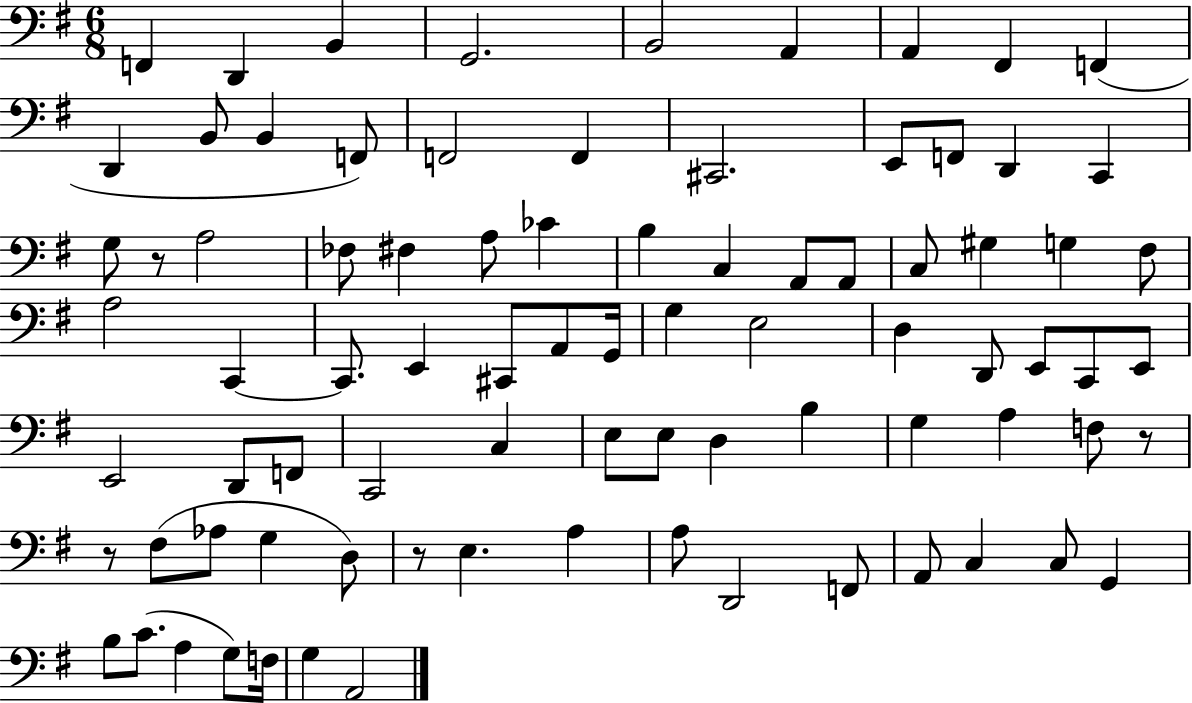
X:1
T:
M:6/8
L:1/8
K:G clef=bass
=F,,2 D,,2 B,,2 | G,,6 | B,,4 A,,2 | A,,2 F,,2 (=F,,2 |
D,,2 B,, B,,2 =F,,) | =F,,4 =F,,2 | ^C,,6 | E,, =F,, D,,2 C,,2 |
G, z A,4 | _F, ^F,2 A, _C2 | B,2 C,2 A,, A,, | C, ^G,2 =G,2 F, |
A,4 C,,2- | C,,3/2 E,,2 ^C,, A,, G,,/2 | G,2 E,4 | D,2 D,, E,, C,, E,, |
E,,4 D,, =F,, | C,,4 C,2 | E, E, D,2 B,2 | G,2 A,2 =F, z |
z (F, _A, G,2 D,) | z E,3 A,2 | A, D,,4 =F,, | A,, C,2 C, G,,2 |
B, (C3/2 A,2 G,) =F,/2 | G,2 A,,4 |]